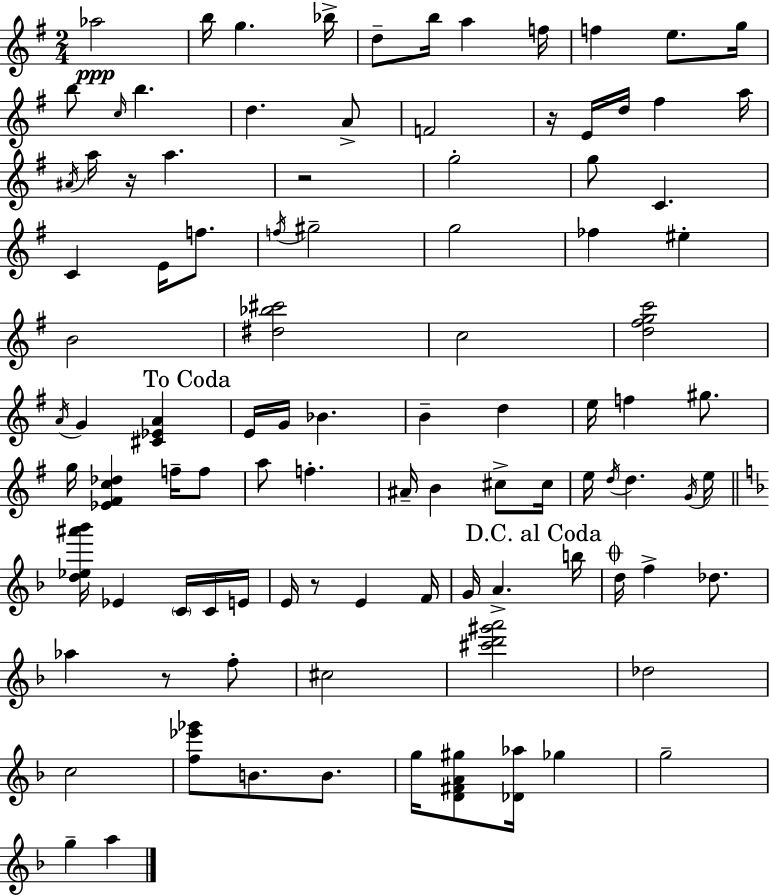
Ab5/h B5/s G5/q. Bb5/s D5/e B5/s A5/q F5/s F5/q E5/e. G5/s B5/e {C5/s} B5/q. D5/q. A4/e F4/h R/s E4/s D5/s F#5/q A5/s {A#4/s} A5/s R/s A5/q. R/h G5/h G5/e C4/q. C4/q E4/s F5/e. {F5/s} G#5/h G5/h Fb5/q E#5/q B4/h [D#5,Bb5,C#6]/h C5/h [D5,F#5,G5,C6]/h {A4/s} G4/q [C#4,Eb4,A4]/q E4/s G4/s Bb4/q. B4/q D5/q E5/s F5/q G#5/e. G5/s [Eb4,F#4,C5,Db5]/q F5/s F5/e A5/e F5/q. A#4/s B4/q C#5/e C#5/s E5/s {D5/s} D5/q. {G4/s} E5/s [D5,Eb5,A#6,Bb6]/s Eb4/q C4/s C4/s E4/s E4/s R/e E4/q F4/s G4/s A4/q. B5/s D5/s F5/q Db5/e. Ab5/q R/e F5/e C#5/h [C#6,D6,G#6,A6]/h Db5/h C5/h [F5,Eb6,Gb6]/e B4/e. B4/e. G5/s [D4,F#4,A4,G#5]/e [Db4,Ab5]/s Gb5/q G5/h G5/q A5/q